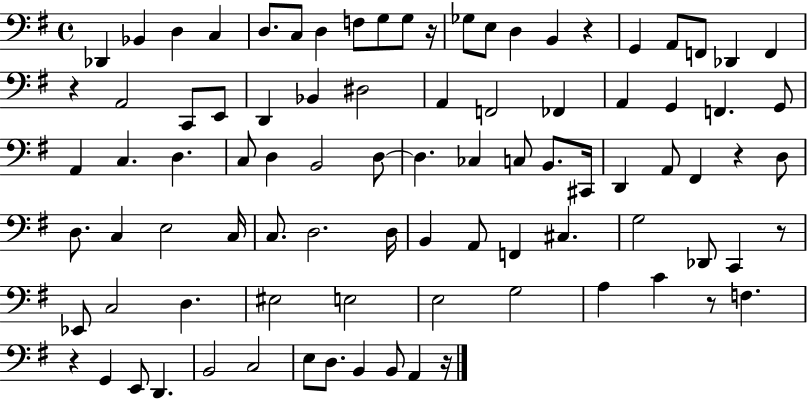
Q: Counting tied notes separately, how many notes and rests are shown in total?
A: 90